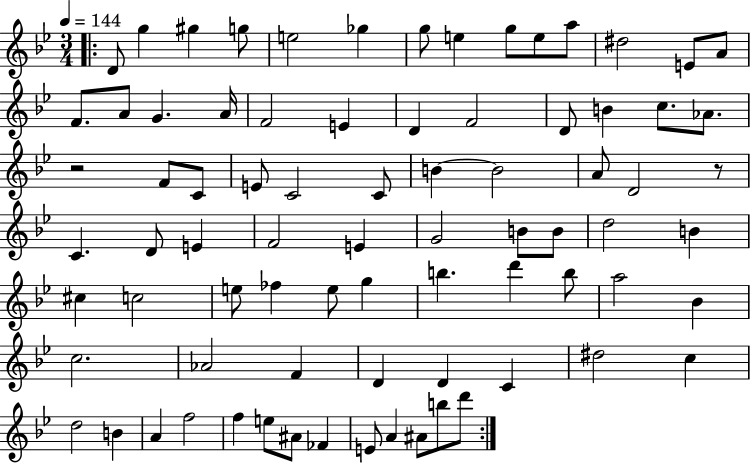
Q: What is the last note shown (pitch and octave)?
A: D6